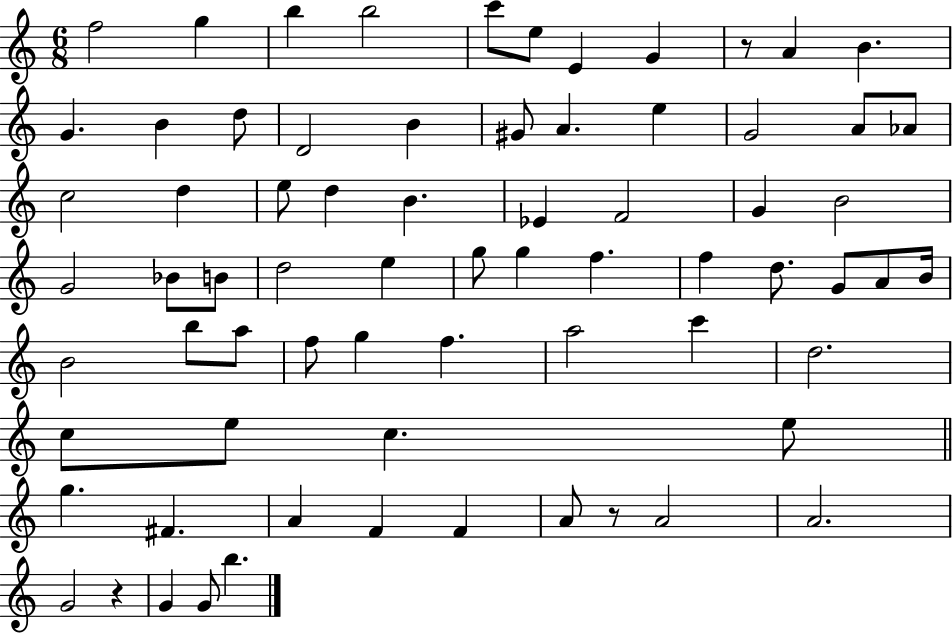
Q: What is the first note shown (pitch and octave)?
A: F5